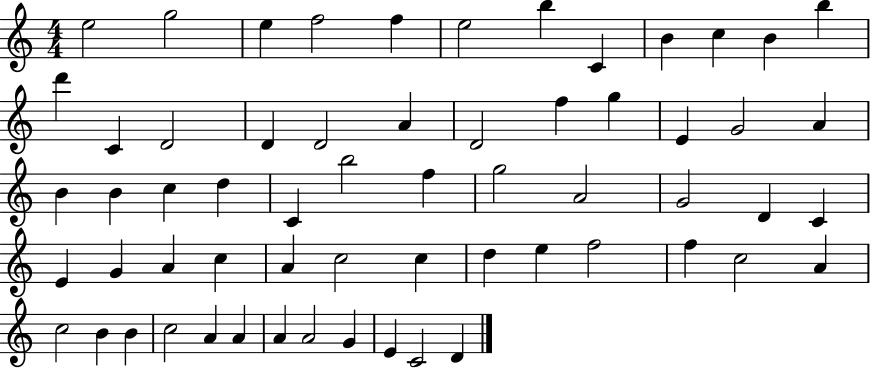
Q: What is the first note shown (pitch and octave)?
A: E5